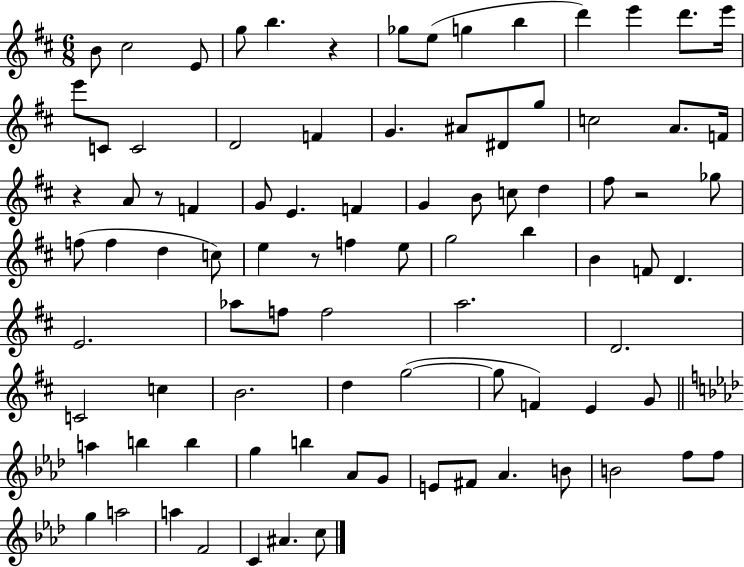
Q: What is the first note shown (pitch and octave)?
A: B4